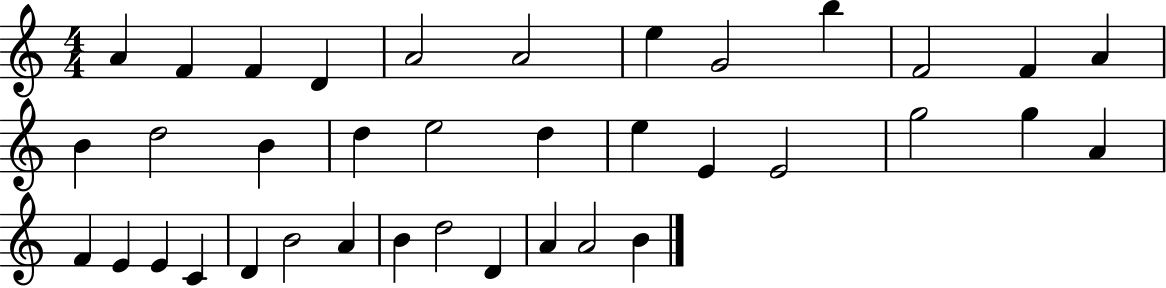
A4/q F4/q F4/q D4/q A4/h A4/h E5/q G4/h B5/q F4/h F4/q A4/q B4/q D5/h B4/q D5/q E5/h D5/q E5/q E4/q E4/h G5/h G5/q A4/q F4/q E4/q E4/q C4/q D4/q B4/h A4/q B4/q D5/h D4/q A4/q A4/h B4/q